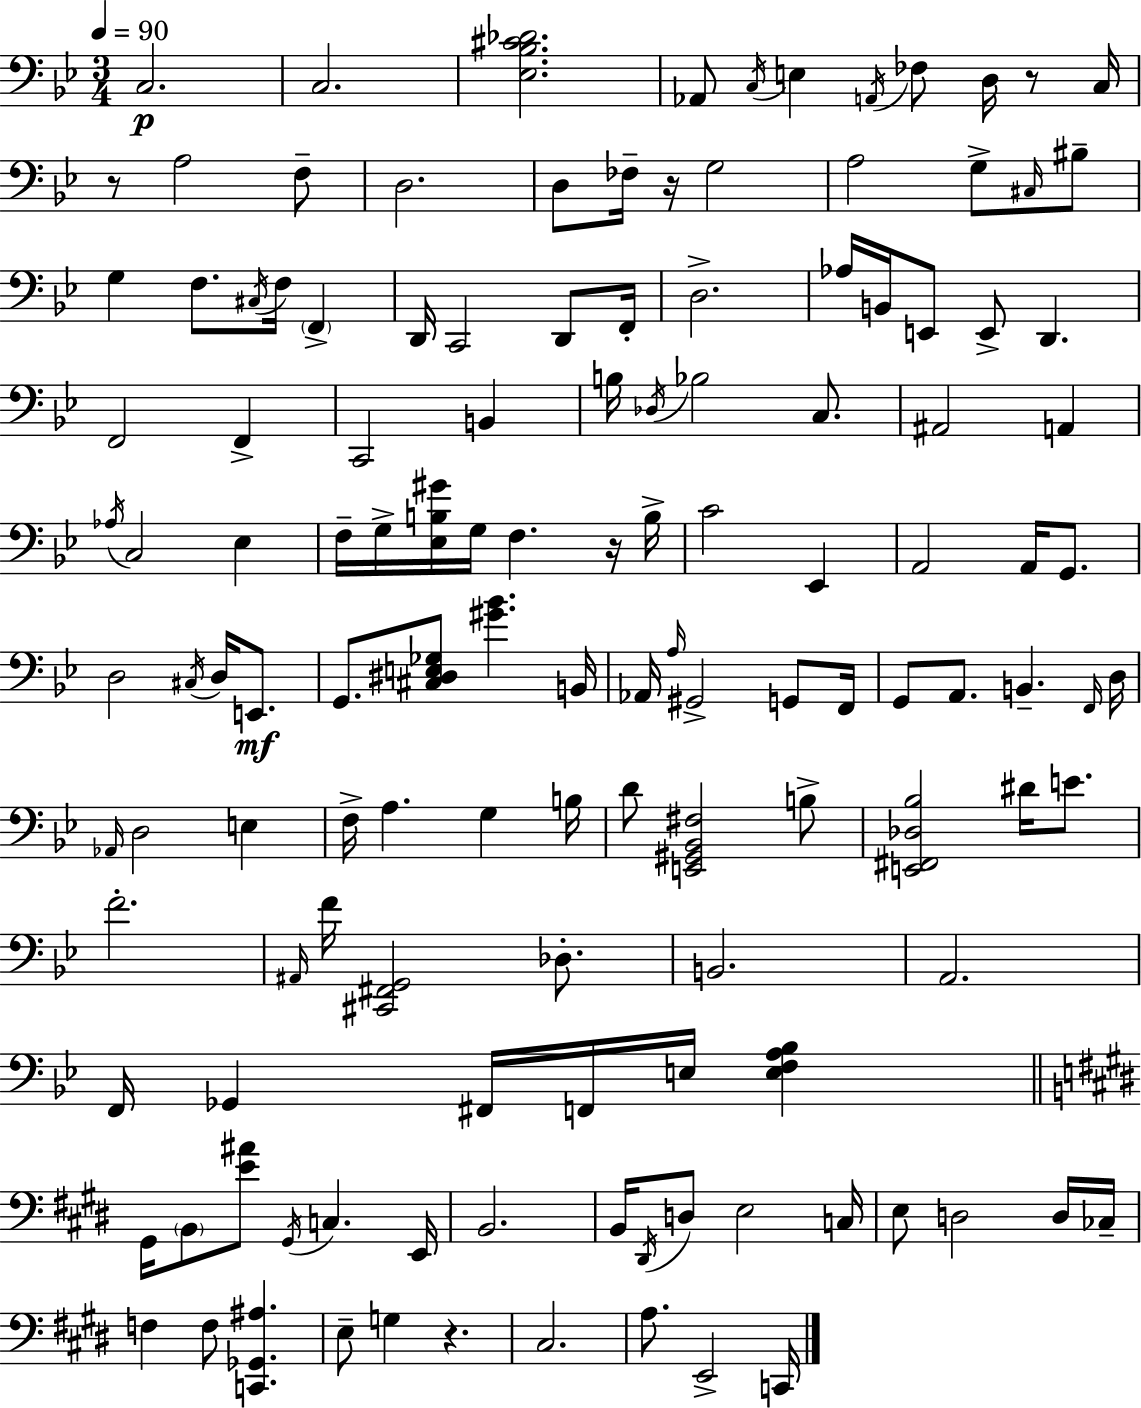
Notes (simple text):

C3/h. C3/h. [Eb3,Bb3,C#4,Db4]/h. Ab2/e {C3/s} E3/q {A2/s} Fb3/e D3/s R/e C3/s R/e A3/h F3/e D3/h. D3/e Fb3/s R/s G3/h A3/h G3/e {C#3/s} B#3/e G3/q F3/e. {C#3/s} F3/s F2/q D2/s C2/h D2/e F2/s D3/h. Ab3/s B2/s E2/e E2/e D2/q. F2/h F2/q C2/h B2/q B3/s {Db3/s} Bb3/h C3/e. A#2/h A2/q {Ab3/s} C3/h Eb3/q F3/s G3/s [Eb3,B3,G#4]/s G3/s F3/q. R/s B3/s C4/h Eb2/q A2/h A2/s G2/e. D3/h {C#3/s} D3/s E2/e. G2/e. [C#3,D#3,E3,Gb3]/e [G#4,Bb4]/q. B2/s Ab2/s {A3/s} G#2/h G2/e F2/s G2/e A2/e. B2/q. {F2/s} D3/s {Ab2/s} D3/h E3/q F3/s A3/q. G3/q B3/s D4/e [E2,G#2,Bb2,F#3]/h B3/e [E2,F#2,Db3,Bb3]/h D#4/s E4/e. F4/h. {A#2/s} F4/s [C#2,F#2,G2]/h Db3/e. B2/h. A2/h. F2/s Gb2/q F#2/s F2/s E3/s [E3,F3,A3,Bb3]/q G#2/s B2/e [E4,A#4]/e {G#2/s} C3/q. E2/s B2/h. B2/s {D#2/s} D3/e E3/h C3/s E3/e D3/h D3/s Cb3/s F3/q F3/e [C2,Gb2,A#3]/q. E3/e G3/q R/q. C#3/h. A3/e. E2/h C2/s